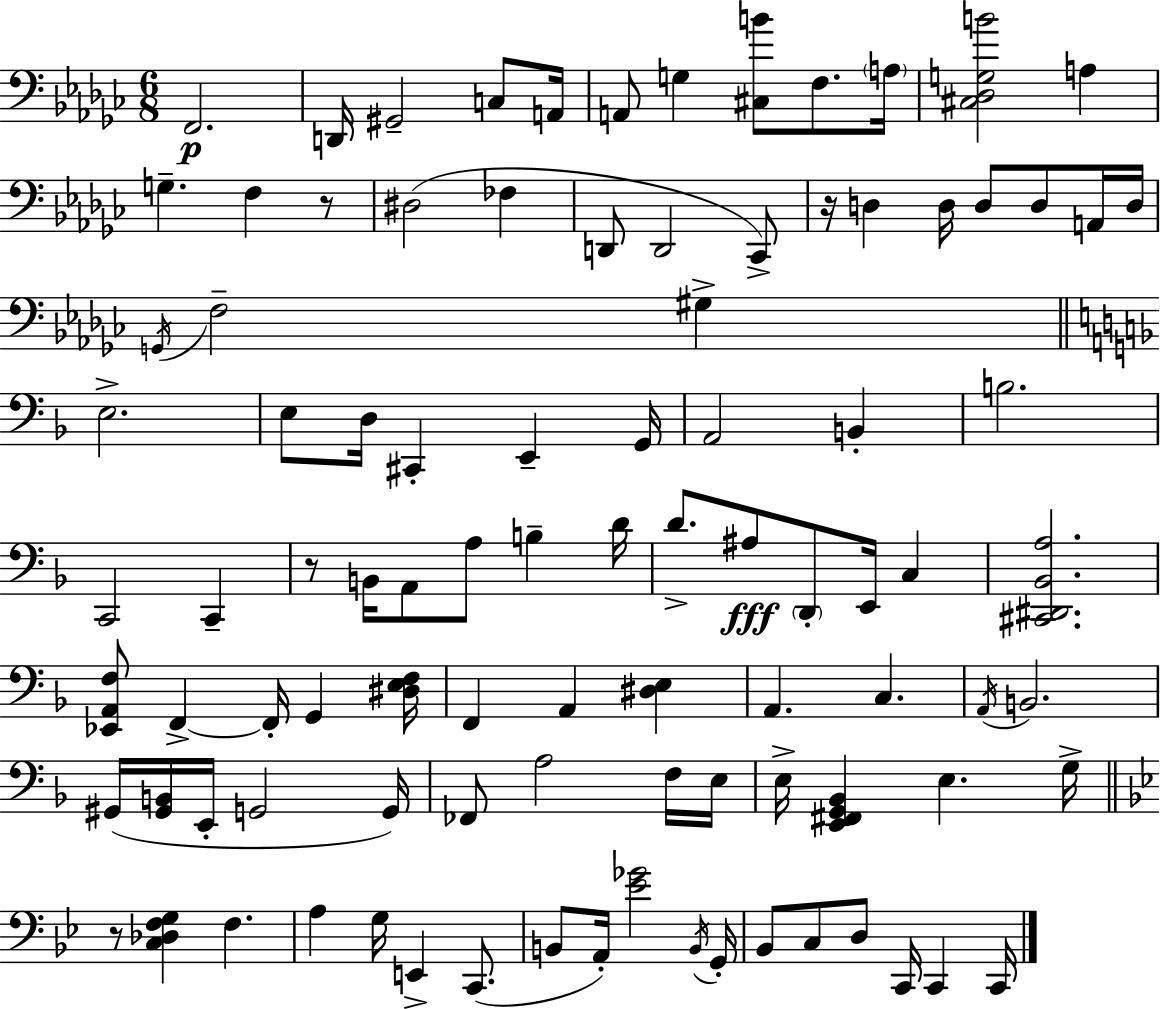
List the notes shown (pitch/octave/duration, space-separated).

F2/h. D2/s G#2/h C3/e A2/s A2/e G3/q [C#3,B4]/e F3/e. A3/s [C#3,Db3,G3,B4]/h A3/q G3/q. F3/q R/e D#3/h Fb3/q D2/e D2/h Cb2/e R/s D3/q D3/s D3/e D3/e A2/s D3/s {G2/s} F3/h G#3/q E3/h. E3/e D3/s C#2/q E2/q G2/s A2/h B2/q B3/h. C2/h C2/q R/e B2/s A2/e A3/e B3/q D4/s D4/e. A#3/e D2/e E2/s C3/q [C#2,D#2,Bb2,A3]/h. [Eb2,A2,F3]/e F2/q F2/s G2/q [D#3,E3,F3]/s F2/q A2/q [D#3,E3]/q A2/q. C3/q. {A2/s} B2/h. G#2/s [G#2,B2]/s E2/s G2/h G2/s Fb2/e A3/h F3/s E3/s E3/s [E2,F#2,G2,Bb2]/q E3/q. G3/s R/e [C3,Db3,F3,G3]/q F3/q. A3/q G3/s E2/q C2/e. B2/e A2/s [Eb4,Gb4]/h {B2/s} G2/s Bb2/e C3/e D3/e C2/s C2/q C2/s